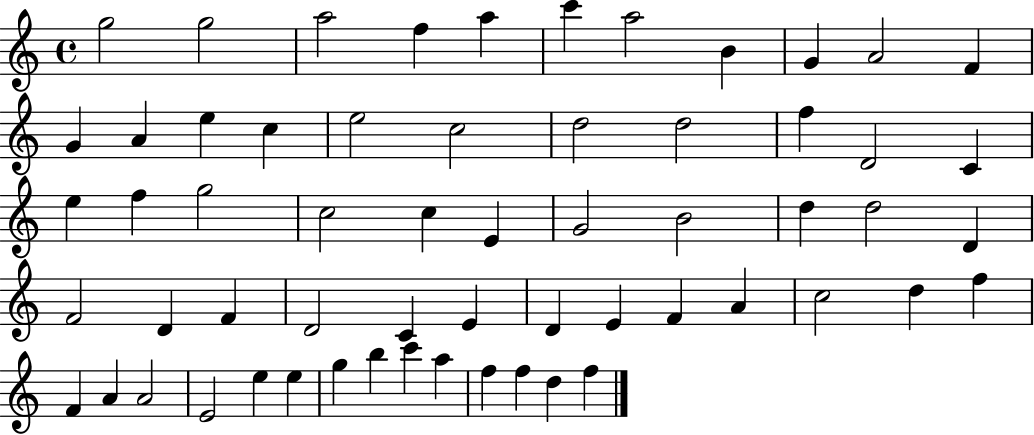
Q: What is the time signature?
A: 4/4